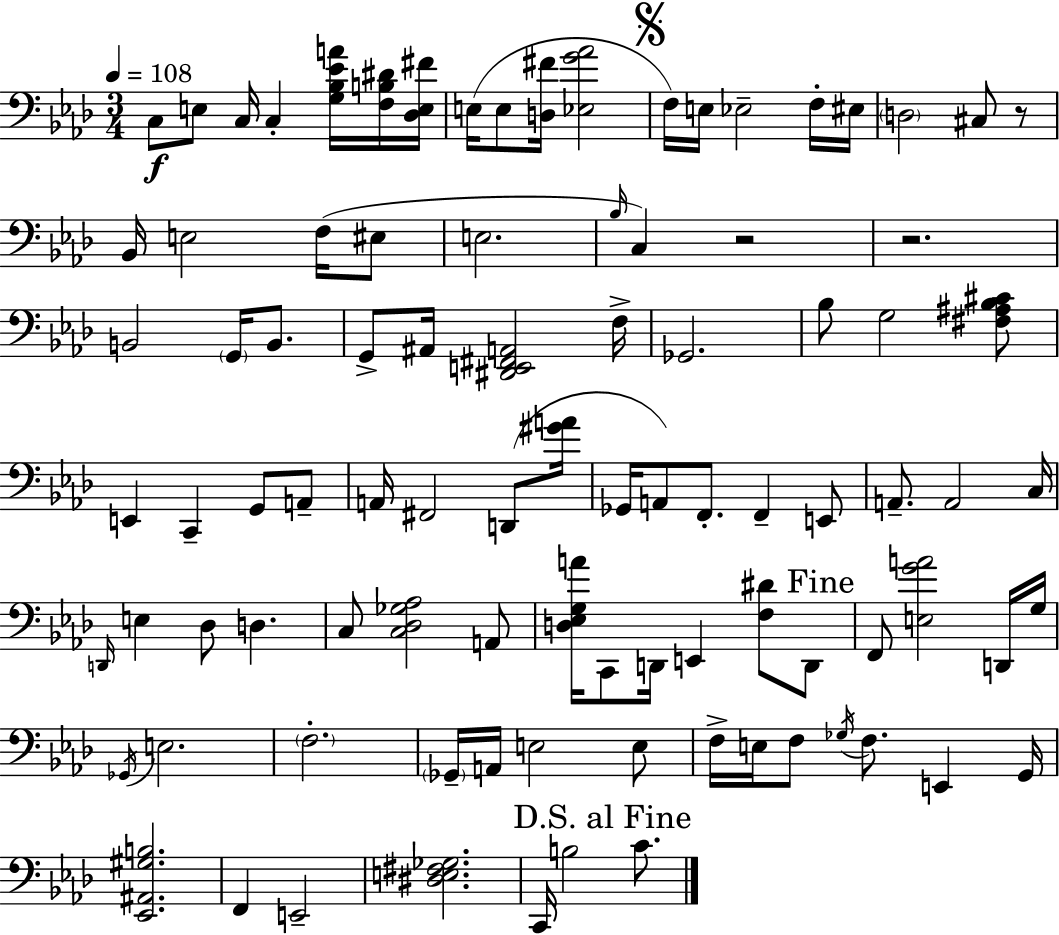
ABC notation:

X:1
T:
M:3/4
L:1/8
Q:1/4=108
K:Fm clef=bass
!f!C, =E, C,/2 .C,2 [G,B,_E=A]/2 [F,=B,^D]/2 [_D,=E,^F]/2 | (=E,/2 =E, [=D,^F]/2 [_E,GA]4 !segno!| F,/2) =E,/2 !tenuto!_E,4 .F,/2 ^E,/2 | =D,4 ^C, z |
B,,/2 =E,4 (F,/2 ^E, | =E,6 | {B,/2} C,2) z4 | z6 |
=B,,4 G,,/2 =B,,3/2 | !accent!G,, ^A,,/2 [^D,,=E,,^F,,=A,,]4 !accent!=F,/2 | _G,,6 | B, G,4 [^F,^A,B,^C] |
=E,,2 !tenuto!C,,2 G,, !tenuto!=A,, | =A,,/2 ^F,,4 (=D,, [^G=A]/2 | _G,,/2 =A,,) .F,,3/2 !tenuto!F,,2 =E,, | !tenuto!=A,,3/2 =A,,4 C,/2 |
{=D,,/2} =E,2 _D, =D,3 | C, [C,D,_G,A,]4 =A,, | [=D,E,G,=A]/2 C,, =D,,/2 =E,,2 [F,^D] =D,, "^Fine"| F,, [=E,G=A]4 =D,,/2 G,/2 |
{/_G,,/2} =E,6 | .F,6 | !tenuto!_G,,/2 =A,,/2 =E,4 =E, | !accent!F,/2 =E,/2 F, {/_G,/2} F,3/2 =E,,2 =G,,/2 |
[E,,^A,,^G,=B,]6 | F,,2 !tenuto!=E,,4 | [^D,=E,^F,_G,]6 | C,,/2 =B,4 C3/2 "^D.S. al Fine"|]